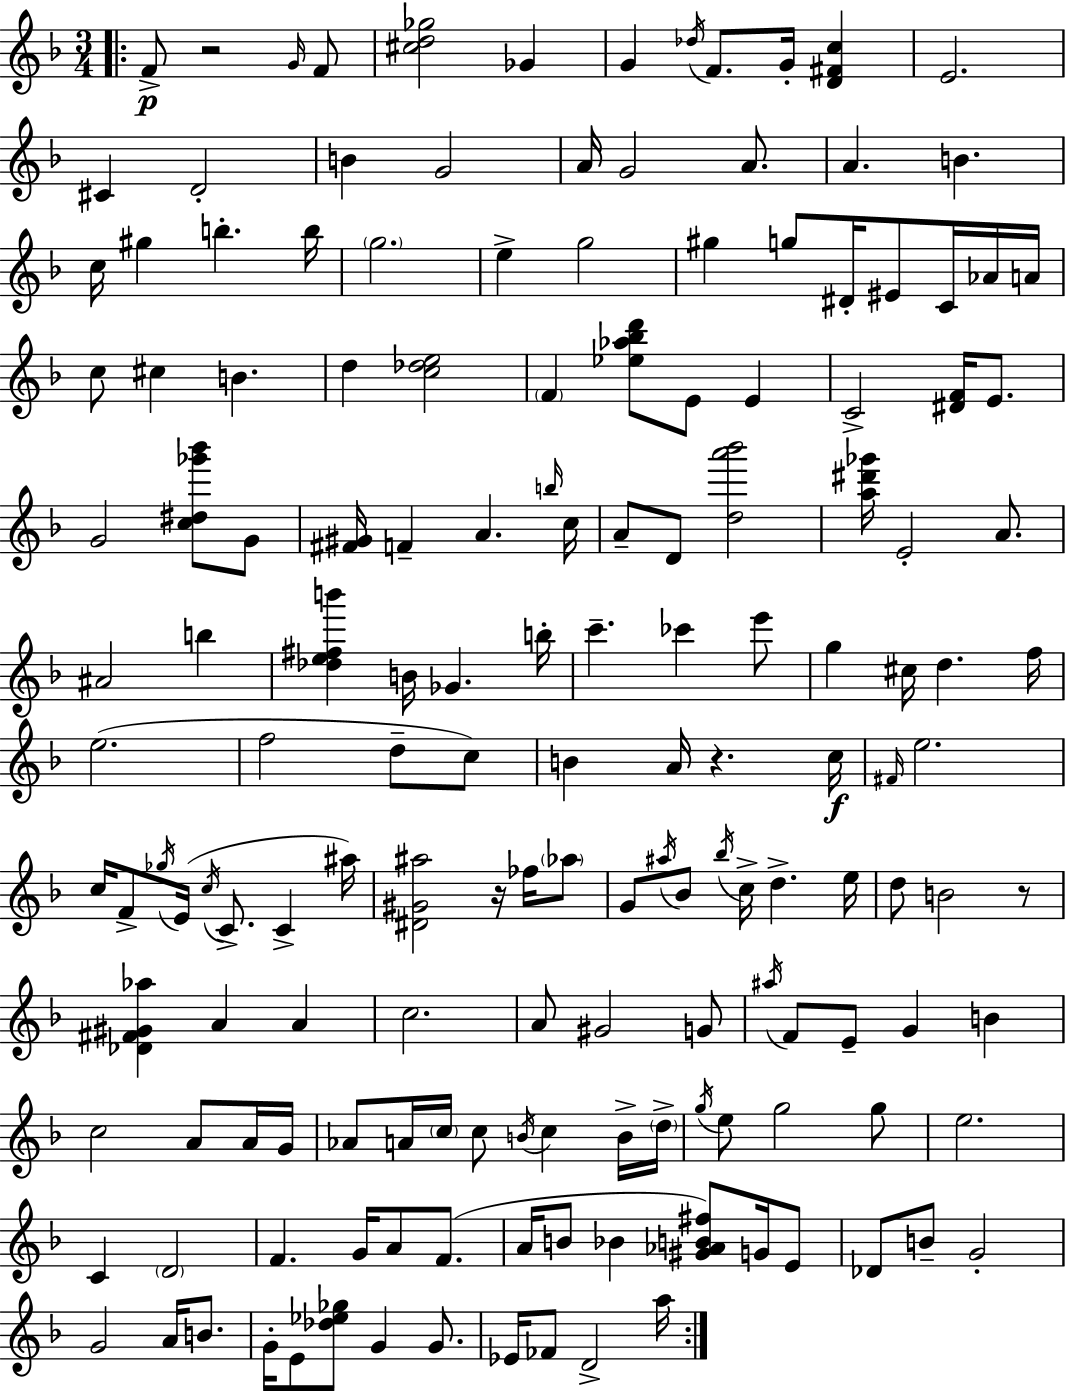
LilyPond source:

{
  \clef treble
  \numericTimeSignature
  \time 3/4
  \key f \major
  \repeat volta 2 { \bar ".|:" f'8->\p r2 \grace { g'16 } f'8 | <cis'' d'' ges''>2 ges'4 | g'4 \acciaccatura { des''16 } f'8. g'16-. <d' fis' c''>4 | e'2. | \break cis'4 d'2-. | b'4 g'2 | a'16 g'2 a'8. | a'4. b'4. | \break c''16 gis''4 b''4.-. b''16 | \parenthesize g''2. | e''4-> g''2 | gis''4 g''8 dis'16-. eis'8 c'16 aes'16 a'16 | \break c''8 cis''4 b'4. | d''4 <c'' des'' e''>2 | \parenthesize f'4 <ees'' aes'' bes'' d'''>8 e'8 e'4 | c'2-> <dis' f'>16 e'8. | \break g'2 <c'' dis'' ges''' bes'''>8 g'8 | <fis' gis'>16 f'4-- a'4. \grace { b''16 } c''16 | a'8-- d'8 <d'' a''' bes'''>2 | <a'' dis''' ges'''>16 e'2-. a'8. | \break ais'2 b''4 | <des'' e'' fis'' b'''>4 b'16 ges'4. b''16-. | c'''4.-- ces'''4 e'''8 | g''4 cis''16 d''4. f''16 | \break e''2.( | f''2 d''8-- c''8) | b'4 a'16 r4. c''16\f | \grace { fis'16 } e''2. | \break c''16 f'8-> \acciaccatura { ges''16 }( e'16 \acciaccatura { c''16 } c'8.-> c'4-> ais''16) | <dis' gis' ais''>2 r16 fes''16 \parenthesize aes''8 | g'8 \acciaccatura { ais''16 } bes'8 \acciaccatura { bes''16 } c''16-> d''4.-> e''16 | d''8 b'2 r8 | \break <des' fis' gis' aes''>4 a'4 a'4 | c''2. | a'8 gis'2 g'8 | \acciaccatura { ais''16 } f'8 e'8-- g'4 b'4 | \break c''2 a'8 a'16 g'16 | aes'8 a'16 \parenthesize c''16 c''8 \acciaccatura { b'16 } c''4 b'16-> \parenthesize d''16-> | \acciaccatura { g''16 } e''8 g''2 g''8 | e''2. | \break c'4 \parenthesize d'2 | f'4. g'16 a'8 f'8.( | a'16 b'8 bes'4 <gis' aes' b' fis''>8) g'16 e'8 | des'8 b'8-- g'2-. | \break g'2 a'16 b'8. | g'16-. e'8 <des'' ees'' ges''>8 g'4 g'8. | ees'16 fes'8 d'2-> a''16 | }
}